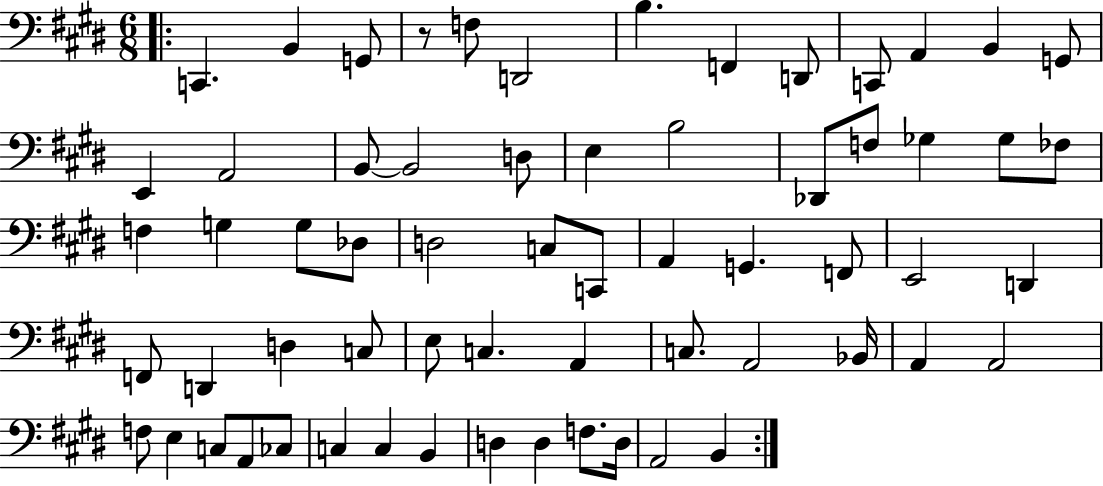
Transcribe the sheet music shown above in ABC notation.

X:1
T:
M:6/8
L:1/8
K:E clef=bass
|: =C,,3 B,,2 =G,, | z =F, =D,,4 | B,3 =F,,2 =D,, | =C,, A,,2 B,,2 =G,, |
E,,2 A,,4 | B,,- B,,4 =D, | E,2 B,4 | _D,, =F, _G,2 _G, _F, |
=F,2 =G,2 =G, _D, | =D,4 =C, =C,, | A,,2 =G,,3 =F,, | E,,4 =D,,2 |
=F,, =D,,2 =D,2 =C, | E, =C,3 A,,2 | =C,3/2 A,,4 _B,,/2 | A,,2 A,,4 |
=F, E,2 =C, A,, _C, | =C,2 =C,2 B,,2 | =D,2 =D,2 =F,3/2 =D,/2 | A,,4 B,,2 :|